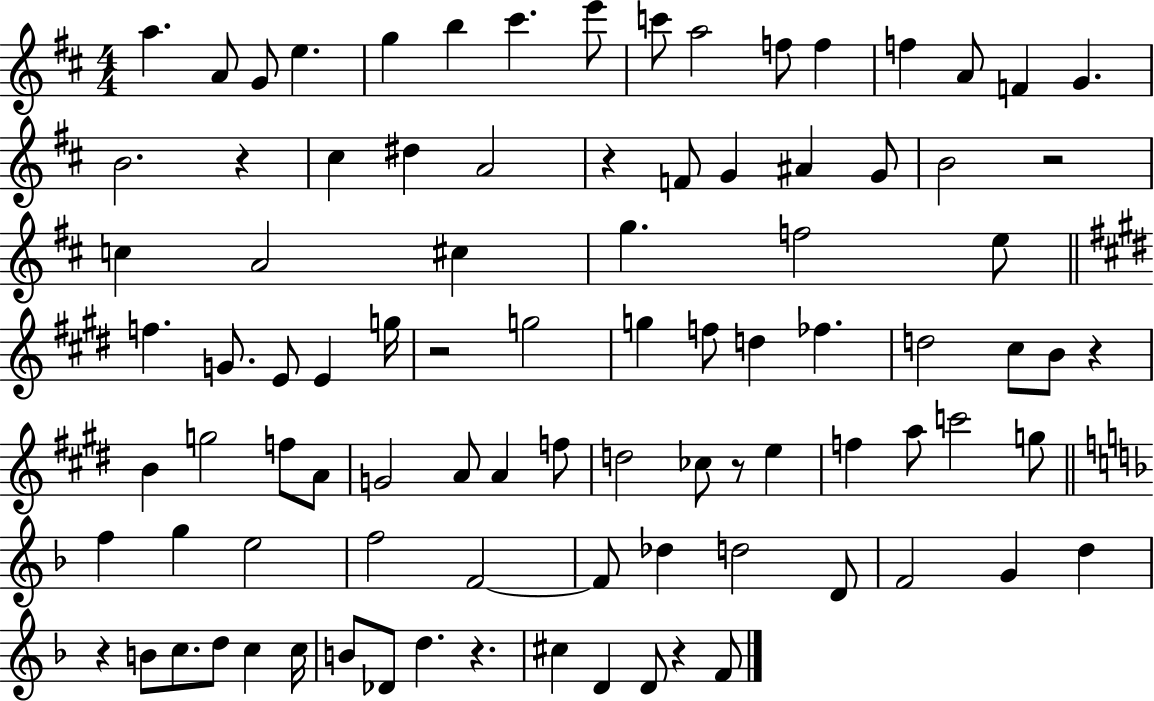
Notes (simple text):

A5/q. A4/e G4/e E5/q. G5/q B5/q C#6/q. E6/e C6/e A5/h F5/e F5/q F5/q A4/e F4/q G4/q. B4/h. R/q C#5/q D#5/q A4/h R/q F4/e G4/q A#4/q G4/e B4/h R/h C5/q A4/h C#5/q G5/q. F5/h E5/e F5/q. G4/e. E4/e E4/q G5/s R/h G5/h G5/q F5/e D5/q Fb5/q. D5/h C#5/e B4/e R/q B4/q G5/h F5/e A4/e G4/h A4/e A4/q F5/e D5/h Cb5/e R/e E5/q F5/q A5/e C6/h G5/e F5/q G5/q E5/h F5/h F4/h F4/e Db5/q D5/h D4/e F4/h G4/q D5/q R/q B4/e C5/e. D5/e C5/q C5/s B4/e Db4/e D5/q. R/q. C#5/q D4/q D4/e R/q F4/e